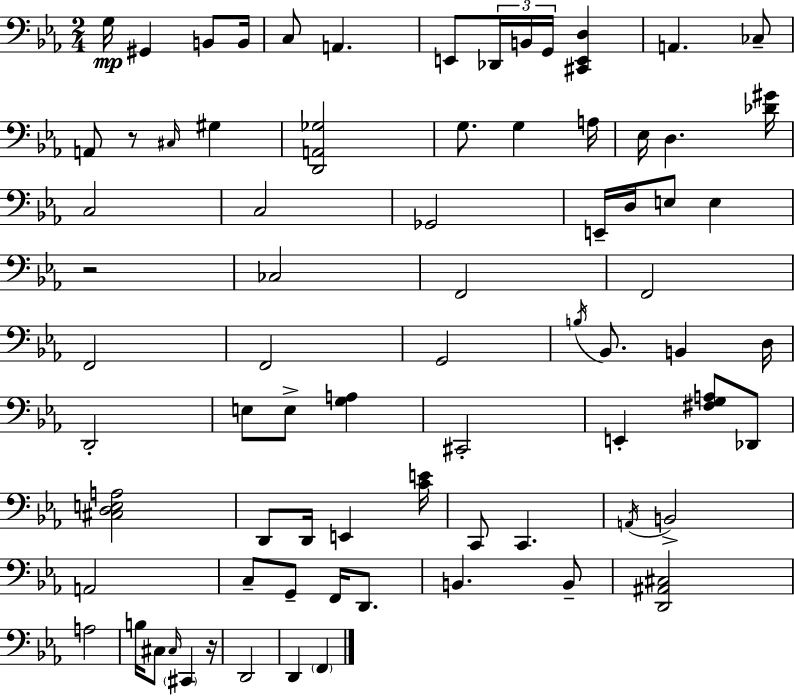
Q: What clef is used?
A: bass